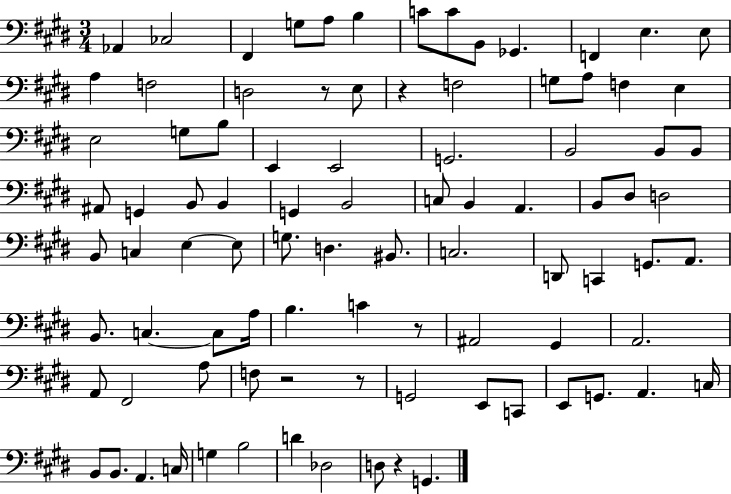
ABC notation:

X:1
T:
M:3/4
L:1/8
K:E clef=bass
_A,,2 _C,4 | F,,2 =G, A, B,2 | =C =C B,, _G,,3 | =F,,2 E,3 E, |
A,2 =F,4 | =D,4 z E, | z2 =F,4 | =G, A, =F,2 E,2 |
E,4 =G, B, | E,,2 E,,4 | =G,,6 | B,,4 B,, B,, |
^A,, =G,,2 B,, B,,2 | =G,,2 B,,4 | =C, B,,2 A,,3 | B,, D, =D,4 |
B,, =C,2 E,2- E, | =G,3/2 =D,3 ^B,,3/2 | =C,6 | =D,, =C,,2 =G,,3/2 A,,3/2 |
B,,3/2 =C,3- =C, A,/2 | B,3 =C2 z | ^A,,4 G,,2 | A,,6 |
A,, F,,4 A, | =F, z4 z | =G,,4 E,, =C,, | E,, =G,,3/2 A,,3 =C,/2 |
B,, B,,3/2 A,,3 =C,/2 | =G,2 B,4 | =D2 _D,4 | =D, z2 =G,,3 |]